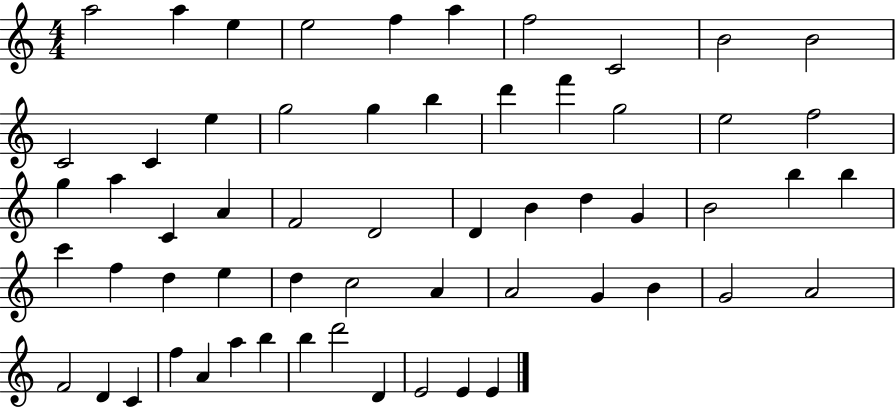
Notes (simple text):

A5/h A5/q E5/q E5/h F5/q A5/q F5/h C4/h B4/h B4/h C4/h C4/q E5/q G5/h G5/q B5/q D6/q F6/q G5/h E5/h F5/h G5/q A5/q C4/q A4/q F4/h D4/h D4/q B4/q D5/q G4/q B4/h B5/q B5/q C6/q F5/q D5/q E5/q D5/q C5/h A4/q A4/h G4/q B4/q G4/h A4/h F4/h D4/q C4/q F5/q A4/q A5/q B5/q B5/q D6/h D4/q E4/h E4/q E4/q